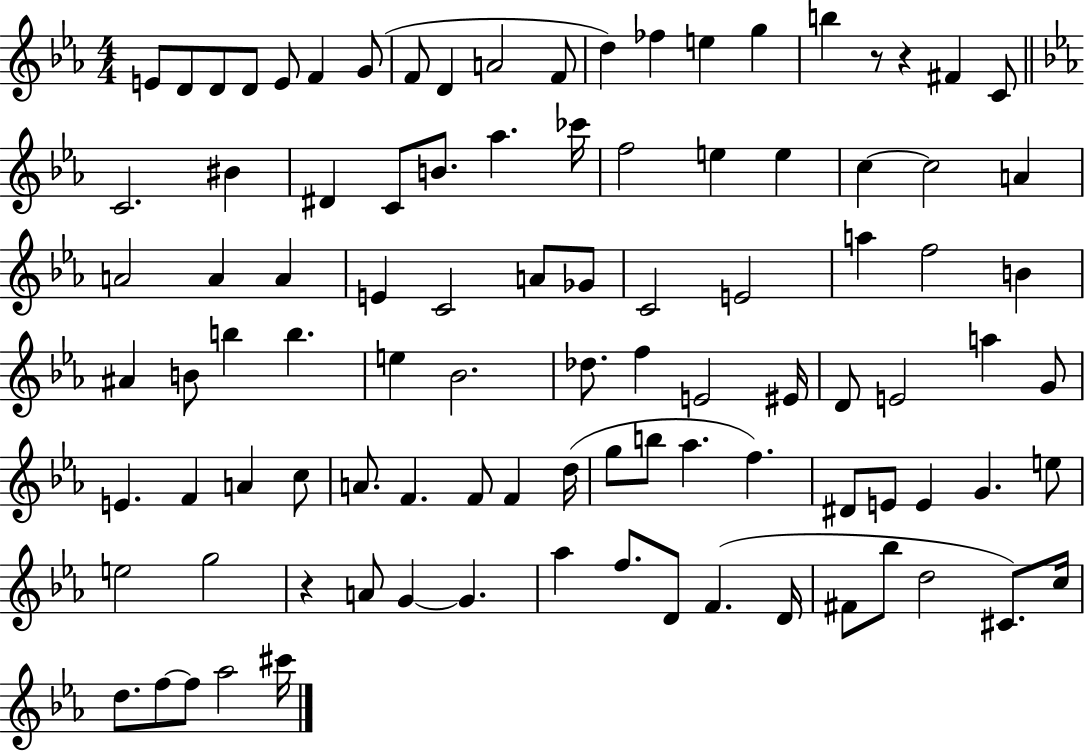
{
  \clef treble
  \numericTimeSignature
  \time 4/4
  \key ees \major
  e'8 d'8 d'8 d'8 e'8 f'4 g'8( | f'8 d'4 a'2 f'8 | d''4) fes''4 e''4 g''4 | b''4 r8 r4 fis'4 c'8 | \break \bar "||" \break \key ees \major c'2. bis'4 | dis'4 c'8 b'8. aes''4. ces'''16 | f''2 e''4 e''4 | c''4~ c''2 a'4 | \break a'2 a'4 a'4 | e'4 c'2 a'8 ges'8 | c'2 e'2 | a''4 f''2 b'4 | \break ais'4 b'8 b''4 b''4. | e''4 bes'2. | des''8. f''4 e'2 eis'16 | d'8 e'2 a''4 g'8 | \break e'4. f'4 a'4 c''8 | a'8. f'4. f'8 f'4 d''16( | g''8 b''8 aes''4. f''4.) | dis'8 e'8 e'4 g'4. e''8 | \break e''2 g''2 | r4 a'8 g'4~ g'4. | aes''4 f''8. d'8 f'4.( d'16 | fis'8 bes''8 d''2 cis'8.) c''16 | \break d''8. f''8~ f''8 aes''2 cis'''16 | \bar "|."
}